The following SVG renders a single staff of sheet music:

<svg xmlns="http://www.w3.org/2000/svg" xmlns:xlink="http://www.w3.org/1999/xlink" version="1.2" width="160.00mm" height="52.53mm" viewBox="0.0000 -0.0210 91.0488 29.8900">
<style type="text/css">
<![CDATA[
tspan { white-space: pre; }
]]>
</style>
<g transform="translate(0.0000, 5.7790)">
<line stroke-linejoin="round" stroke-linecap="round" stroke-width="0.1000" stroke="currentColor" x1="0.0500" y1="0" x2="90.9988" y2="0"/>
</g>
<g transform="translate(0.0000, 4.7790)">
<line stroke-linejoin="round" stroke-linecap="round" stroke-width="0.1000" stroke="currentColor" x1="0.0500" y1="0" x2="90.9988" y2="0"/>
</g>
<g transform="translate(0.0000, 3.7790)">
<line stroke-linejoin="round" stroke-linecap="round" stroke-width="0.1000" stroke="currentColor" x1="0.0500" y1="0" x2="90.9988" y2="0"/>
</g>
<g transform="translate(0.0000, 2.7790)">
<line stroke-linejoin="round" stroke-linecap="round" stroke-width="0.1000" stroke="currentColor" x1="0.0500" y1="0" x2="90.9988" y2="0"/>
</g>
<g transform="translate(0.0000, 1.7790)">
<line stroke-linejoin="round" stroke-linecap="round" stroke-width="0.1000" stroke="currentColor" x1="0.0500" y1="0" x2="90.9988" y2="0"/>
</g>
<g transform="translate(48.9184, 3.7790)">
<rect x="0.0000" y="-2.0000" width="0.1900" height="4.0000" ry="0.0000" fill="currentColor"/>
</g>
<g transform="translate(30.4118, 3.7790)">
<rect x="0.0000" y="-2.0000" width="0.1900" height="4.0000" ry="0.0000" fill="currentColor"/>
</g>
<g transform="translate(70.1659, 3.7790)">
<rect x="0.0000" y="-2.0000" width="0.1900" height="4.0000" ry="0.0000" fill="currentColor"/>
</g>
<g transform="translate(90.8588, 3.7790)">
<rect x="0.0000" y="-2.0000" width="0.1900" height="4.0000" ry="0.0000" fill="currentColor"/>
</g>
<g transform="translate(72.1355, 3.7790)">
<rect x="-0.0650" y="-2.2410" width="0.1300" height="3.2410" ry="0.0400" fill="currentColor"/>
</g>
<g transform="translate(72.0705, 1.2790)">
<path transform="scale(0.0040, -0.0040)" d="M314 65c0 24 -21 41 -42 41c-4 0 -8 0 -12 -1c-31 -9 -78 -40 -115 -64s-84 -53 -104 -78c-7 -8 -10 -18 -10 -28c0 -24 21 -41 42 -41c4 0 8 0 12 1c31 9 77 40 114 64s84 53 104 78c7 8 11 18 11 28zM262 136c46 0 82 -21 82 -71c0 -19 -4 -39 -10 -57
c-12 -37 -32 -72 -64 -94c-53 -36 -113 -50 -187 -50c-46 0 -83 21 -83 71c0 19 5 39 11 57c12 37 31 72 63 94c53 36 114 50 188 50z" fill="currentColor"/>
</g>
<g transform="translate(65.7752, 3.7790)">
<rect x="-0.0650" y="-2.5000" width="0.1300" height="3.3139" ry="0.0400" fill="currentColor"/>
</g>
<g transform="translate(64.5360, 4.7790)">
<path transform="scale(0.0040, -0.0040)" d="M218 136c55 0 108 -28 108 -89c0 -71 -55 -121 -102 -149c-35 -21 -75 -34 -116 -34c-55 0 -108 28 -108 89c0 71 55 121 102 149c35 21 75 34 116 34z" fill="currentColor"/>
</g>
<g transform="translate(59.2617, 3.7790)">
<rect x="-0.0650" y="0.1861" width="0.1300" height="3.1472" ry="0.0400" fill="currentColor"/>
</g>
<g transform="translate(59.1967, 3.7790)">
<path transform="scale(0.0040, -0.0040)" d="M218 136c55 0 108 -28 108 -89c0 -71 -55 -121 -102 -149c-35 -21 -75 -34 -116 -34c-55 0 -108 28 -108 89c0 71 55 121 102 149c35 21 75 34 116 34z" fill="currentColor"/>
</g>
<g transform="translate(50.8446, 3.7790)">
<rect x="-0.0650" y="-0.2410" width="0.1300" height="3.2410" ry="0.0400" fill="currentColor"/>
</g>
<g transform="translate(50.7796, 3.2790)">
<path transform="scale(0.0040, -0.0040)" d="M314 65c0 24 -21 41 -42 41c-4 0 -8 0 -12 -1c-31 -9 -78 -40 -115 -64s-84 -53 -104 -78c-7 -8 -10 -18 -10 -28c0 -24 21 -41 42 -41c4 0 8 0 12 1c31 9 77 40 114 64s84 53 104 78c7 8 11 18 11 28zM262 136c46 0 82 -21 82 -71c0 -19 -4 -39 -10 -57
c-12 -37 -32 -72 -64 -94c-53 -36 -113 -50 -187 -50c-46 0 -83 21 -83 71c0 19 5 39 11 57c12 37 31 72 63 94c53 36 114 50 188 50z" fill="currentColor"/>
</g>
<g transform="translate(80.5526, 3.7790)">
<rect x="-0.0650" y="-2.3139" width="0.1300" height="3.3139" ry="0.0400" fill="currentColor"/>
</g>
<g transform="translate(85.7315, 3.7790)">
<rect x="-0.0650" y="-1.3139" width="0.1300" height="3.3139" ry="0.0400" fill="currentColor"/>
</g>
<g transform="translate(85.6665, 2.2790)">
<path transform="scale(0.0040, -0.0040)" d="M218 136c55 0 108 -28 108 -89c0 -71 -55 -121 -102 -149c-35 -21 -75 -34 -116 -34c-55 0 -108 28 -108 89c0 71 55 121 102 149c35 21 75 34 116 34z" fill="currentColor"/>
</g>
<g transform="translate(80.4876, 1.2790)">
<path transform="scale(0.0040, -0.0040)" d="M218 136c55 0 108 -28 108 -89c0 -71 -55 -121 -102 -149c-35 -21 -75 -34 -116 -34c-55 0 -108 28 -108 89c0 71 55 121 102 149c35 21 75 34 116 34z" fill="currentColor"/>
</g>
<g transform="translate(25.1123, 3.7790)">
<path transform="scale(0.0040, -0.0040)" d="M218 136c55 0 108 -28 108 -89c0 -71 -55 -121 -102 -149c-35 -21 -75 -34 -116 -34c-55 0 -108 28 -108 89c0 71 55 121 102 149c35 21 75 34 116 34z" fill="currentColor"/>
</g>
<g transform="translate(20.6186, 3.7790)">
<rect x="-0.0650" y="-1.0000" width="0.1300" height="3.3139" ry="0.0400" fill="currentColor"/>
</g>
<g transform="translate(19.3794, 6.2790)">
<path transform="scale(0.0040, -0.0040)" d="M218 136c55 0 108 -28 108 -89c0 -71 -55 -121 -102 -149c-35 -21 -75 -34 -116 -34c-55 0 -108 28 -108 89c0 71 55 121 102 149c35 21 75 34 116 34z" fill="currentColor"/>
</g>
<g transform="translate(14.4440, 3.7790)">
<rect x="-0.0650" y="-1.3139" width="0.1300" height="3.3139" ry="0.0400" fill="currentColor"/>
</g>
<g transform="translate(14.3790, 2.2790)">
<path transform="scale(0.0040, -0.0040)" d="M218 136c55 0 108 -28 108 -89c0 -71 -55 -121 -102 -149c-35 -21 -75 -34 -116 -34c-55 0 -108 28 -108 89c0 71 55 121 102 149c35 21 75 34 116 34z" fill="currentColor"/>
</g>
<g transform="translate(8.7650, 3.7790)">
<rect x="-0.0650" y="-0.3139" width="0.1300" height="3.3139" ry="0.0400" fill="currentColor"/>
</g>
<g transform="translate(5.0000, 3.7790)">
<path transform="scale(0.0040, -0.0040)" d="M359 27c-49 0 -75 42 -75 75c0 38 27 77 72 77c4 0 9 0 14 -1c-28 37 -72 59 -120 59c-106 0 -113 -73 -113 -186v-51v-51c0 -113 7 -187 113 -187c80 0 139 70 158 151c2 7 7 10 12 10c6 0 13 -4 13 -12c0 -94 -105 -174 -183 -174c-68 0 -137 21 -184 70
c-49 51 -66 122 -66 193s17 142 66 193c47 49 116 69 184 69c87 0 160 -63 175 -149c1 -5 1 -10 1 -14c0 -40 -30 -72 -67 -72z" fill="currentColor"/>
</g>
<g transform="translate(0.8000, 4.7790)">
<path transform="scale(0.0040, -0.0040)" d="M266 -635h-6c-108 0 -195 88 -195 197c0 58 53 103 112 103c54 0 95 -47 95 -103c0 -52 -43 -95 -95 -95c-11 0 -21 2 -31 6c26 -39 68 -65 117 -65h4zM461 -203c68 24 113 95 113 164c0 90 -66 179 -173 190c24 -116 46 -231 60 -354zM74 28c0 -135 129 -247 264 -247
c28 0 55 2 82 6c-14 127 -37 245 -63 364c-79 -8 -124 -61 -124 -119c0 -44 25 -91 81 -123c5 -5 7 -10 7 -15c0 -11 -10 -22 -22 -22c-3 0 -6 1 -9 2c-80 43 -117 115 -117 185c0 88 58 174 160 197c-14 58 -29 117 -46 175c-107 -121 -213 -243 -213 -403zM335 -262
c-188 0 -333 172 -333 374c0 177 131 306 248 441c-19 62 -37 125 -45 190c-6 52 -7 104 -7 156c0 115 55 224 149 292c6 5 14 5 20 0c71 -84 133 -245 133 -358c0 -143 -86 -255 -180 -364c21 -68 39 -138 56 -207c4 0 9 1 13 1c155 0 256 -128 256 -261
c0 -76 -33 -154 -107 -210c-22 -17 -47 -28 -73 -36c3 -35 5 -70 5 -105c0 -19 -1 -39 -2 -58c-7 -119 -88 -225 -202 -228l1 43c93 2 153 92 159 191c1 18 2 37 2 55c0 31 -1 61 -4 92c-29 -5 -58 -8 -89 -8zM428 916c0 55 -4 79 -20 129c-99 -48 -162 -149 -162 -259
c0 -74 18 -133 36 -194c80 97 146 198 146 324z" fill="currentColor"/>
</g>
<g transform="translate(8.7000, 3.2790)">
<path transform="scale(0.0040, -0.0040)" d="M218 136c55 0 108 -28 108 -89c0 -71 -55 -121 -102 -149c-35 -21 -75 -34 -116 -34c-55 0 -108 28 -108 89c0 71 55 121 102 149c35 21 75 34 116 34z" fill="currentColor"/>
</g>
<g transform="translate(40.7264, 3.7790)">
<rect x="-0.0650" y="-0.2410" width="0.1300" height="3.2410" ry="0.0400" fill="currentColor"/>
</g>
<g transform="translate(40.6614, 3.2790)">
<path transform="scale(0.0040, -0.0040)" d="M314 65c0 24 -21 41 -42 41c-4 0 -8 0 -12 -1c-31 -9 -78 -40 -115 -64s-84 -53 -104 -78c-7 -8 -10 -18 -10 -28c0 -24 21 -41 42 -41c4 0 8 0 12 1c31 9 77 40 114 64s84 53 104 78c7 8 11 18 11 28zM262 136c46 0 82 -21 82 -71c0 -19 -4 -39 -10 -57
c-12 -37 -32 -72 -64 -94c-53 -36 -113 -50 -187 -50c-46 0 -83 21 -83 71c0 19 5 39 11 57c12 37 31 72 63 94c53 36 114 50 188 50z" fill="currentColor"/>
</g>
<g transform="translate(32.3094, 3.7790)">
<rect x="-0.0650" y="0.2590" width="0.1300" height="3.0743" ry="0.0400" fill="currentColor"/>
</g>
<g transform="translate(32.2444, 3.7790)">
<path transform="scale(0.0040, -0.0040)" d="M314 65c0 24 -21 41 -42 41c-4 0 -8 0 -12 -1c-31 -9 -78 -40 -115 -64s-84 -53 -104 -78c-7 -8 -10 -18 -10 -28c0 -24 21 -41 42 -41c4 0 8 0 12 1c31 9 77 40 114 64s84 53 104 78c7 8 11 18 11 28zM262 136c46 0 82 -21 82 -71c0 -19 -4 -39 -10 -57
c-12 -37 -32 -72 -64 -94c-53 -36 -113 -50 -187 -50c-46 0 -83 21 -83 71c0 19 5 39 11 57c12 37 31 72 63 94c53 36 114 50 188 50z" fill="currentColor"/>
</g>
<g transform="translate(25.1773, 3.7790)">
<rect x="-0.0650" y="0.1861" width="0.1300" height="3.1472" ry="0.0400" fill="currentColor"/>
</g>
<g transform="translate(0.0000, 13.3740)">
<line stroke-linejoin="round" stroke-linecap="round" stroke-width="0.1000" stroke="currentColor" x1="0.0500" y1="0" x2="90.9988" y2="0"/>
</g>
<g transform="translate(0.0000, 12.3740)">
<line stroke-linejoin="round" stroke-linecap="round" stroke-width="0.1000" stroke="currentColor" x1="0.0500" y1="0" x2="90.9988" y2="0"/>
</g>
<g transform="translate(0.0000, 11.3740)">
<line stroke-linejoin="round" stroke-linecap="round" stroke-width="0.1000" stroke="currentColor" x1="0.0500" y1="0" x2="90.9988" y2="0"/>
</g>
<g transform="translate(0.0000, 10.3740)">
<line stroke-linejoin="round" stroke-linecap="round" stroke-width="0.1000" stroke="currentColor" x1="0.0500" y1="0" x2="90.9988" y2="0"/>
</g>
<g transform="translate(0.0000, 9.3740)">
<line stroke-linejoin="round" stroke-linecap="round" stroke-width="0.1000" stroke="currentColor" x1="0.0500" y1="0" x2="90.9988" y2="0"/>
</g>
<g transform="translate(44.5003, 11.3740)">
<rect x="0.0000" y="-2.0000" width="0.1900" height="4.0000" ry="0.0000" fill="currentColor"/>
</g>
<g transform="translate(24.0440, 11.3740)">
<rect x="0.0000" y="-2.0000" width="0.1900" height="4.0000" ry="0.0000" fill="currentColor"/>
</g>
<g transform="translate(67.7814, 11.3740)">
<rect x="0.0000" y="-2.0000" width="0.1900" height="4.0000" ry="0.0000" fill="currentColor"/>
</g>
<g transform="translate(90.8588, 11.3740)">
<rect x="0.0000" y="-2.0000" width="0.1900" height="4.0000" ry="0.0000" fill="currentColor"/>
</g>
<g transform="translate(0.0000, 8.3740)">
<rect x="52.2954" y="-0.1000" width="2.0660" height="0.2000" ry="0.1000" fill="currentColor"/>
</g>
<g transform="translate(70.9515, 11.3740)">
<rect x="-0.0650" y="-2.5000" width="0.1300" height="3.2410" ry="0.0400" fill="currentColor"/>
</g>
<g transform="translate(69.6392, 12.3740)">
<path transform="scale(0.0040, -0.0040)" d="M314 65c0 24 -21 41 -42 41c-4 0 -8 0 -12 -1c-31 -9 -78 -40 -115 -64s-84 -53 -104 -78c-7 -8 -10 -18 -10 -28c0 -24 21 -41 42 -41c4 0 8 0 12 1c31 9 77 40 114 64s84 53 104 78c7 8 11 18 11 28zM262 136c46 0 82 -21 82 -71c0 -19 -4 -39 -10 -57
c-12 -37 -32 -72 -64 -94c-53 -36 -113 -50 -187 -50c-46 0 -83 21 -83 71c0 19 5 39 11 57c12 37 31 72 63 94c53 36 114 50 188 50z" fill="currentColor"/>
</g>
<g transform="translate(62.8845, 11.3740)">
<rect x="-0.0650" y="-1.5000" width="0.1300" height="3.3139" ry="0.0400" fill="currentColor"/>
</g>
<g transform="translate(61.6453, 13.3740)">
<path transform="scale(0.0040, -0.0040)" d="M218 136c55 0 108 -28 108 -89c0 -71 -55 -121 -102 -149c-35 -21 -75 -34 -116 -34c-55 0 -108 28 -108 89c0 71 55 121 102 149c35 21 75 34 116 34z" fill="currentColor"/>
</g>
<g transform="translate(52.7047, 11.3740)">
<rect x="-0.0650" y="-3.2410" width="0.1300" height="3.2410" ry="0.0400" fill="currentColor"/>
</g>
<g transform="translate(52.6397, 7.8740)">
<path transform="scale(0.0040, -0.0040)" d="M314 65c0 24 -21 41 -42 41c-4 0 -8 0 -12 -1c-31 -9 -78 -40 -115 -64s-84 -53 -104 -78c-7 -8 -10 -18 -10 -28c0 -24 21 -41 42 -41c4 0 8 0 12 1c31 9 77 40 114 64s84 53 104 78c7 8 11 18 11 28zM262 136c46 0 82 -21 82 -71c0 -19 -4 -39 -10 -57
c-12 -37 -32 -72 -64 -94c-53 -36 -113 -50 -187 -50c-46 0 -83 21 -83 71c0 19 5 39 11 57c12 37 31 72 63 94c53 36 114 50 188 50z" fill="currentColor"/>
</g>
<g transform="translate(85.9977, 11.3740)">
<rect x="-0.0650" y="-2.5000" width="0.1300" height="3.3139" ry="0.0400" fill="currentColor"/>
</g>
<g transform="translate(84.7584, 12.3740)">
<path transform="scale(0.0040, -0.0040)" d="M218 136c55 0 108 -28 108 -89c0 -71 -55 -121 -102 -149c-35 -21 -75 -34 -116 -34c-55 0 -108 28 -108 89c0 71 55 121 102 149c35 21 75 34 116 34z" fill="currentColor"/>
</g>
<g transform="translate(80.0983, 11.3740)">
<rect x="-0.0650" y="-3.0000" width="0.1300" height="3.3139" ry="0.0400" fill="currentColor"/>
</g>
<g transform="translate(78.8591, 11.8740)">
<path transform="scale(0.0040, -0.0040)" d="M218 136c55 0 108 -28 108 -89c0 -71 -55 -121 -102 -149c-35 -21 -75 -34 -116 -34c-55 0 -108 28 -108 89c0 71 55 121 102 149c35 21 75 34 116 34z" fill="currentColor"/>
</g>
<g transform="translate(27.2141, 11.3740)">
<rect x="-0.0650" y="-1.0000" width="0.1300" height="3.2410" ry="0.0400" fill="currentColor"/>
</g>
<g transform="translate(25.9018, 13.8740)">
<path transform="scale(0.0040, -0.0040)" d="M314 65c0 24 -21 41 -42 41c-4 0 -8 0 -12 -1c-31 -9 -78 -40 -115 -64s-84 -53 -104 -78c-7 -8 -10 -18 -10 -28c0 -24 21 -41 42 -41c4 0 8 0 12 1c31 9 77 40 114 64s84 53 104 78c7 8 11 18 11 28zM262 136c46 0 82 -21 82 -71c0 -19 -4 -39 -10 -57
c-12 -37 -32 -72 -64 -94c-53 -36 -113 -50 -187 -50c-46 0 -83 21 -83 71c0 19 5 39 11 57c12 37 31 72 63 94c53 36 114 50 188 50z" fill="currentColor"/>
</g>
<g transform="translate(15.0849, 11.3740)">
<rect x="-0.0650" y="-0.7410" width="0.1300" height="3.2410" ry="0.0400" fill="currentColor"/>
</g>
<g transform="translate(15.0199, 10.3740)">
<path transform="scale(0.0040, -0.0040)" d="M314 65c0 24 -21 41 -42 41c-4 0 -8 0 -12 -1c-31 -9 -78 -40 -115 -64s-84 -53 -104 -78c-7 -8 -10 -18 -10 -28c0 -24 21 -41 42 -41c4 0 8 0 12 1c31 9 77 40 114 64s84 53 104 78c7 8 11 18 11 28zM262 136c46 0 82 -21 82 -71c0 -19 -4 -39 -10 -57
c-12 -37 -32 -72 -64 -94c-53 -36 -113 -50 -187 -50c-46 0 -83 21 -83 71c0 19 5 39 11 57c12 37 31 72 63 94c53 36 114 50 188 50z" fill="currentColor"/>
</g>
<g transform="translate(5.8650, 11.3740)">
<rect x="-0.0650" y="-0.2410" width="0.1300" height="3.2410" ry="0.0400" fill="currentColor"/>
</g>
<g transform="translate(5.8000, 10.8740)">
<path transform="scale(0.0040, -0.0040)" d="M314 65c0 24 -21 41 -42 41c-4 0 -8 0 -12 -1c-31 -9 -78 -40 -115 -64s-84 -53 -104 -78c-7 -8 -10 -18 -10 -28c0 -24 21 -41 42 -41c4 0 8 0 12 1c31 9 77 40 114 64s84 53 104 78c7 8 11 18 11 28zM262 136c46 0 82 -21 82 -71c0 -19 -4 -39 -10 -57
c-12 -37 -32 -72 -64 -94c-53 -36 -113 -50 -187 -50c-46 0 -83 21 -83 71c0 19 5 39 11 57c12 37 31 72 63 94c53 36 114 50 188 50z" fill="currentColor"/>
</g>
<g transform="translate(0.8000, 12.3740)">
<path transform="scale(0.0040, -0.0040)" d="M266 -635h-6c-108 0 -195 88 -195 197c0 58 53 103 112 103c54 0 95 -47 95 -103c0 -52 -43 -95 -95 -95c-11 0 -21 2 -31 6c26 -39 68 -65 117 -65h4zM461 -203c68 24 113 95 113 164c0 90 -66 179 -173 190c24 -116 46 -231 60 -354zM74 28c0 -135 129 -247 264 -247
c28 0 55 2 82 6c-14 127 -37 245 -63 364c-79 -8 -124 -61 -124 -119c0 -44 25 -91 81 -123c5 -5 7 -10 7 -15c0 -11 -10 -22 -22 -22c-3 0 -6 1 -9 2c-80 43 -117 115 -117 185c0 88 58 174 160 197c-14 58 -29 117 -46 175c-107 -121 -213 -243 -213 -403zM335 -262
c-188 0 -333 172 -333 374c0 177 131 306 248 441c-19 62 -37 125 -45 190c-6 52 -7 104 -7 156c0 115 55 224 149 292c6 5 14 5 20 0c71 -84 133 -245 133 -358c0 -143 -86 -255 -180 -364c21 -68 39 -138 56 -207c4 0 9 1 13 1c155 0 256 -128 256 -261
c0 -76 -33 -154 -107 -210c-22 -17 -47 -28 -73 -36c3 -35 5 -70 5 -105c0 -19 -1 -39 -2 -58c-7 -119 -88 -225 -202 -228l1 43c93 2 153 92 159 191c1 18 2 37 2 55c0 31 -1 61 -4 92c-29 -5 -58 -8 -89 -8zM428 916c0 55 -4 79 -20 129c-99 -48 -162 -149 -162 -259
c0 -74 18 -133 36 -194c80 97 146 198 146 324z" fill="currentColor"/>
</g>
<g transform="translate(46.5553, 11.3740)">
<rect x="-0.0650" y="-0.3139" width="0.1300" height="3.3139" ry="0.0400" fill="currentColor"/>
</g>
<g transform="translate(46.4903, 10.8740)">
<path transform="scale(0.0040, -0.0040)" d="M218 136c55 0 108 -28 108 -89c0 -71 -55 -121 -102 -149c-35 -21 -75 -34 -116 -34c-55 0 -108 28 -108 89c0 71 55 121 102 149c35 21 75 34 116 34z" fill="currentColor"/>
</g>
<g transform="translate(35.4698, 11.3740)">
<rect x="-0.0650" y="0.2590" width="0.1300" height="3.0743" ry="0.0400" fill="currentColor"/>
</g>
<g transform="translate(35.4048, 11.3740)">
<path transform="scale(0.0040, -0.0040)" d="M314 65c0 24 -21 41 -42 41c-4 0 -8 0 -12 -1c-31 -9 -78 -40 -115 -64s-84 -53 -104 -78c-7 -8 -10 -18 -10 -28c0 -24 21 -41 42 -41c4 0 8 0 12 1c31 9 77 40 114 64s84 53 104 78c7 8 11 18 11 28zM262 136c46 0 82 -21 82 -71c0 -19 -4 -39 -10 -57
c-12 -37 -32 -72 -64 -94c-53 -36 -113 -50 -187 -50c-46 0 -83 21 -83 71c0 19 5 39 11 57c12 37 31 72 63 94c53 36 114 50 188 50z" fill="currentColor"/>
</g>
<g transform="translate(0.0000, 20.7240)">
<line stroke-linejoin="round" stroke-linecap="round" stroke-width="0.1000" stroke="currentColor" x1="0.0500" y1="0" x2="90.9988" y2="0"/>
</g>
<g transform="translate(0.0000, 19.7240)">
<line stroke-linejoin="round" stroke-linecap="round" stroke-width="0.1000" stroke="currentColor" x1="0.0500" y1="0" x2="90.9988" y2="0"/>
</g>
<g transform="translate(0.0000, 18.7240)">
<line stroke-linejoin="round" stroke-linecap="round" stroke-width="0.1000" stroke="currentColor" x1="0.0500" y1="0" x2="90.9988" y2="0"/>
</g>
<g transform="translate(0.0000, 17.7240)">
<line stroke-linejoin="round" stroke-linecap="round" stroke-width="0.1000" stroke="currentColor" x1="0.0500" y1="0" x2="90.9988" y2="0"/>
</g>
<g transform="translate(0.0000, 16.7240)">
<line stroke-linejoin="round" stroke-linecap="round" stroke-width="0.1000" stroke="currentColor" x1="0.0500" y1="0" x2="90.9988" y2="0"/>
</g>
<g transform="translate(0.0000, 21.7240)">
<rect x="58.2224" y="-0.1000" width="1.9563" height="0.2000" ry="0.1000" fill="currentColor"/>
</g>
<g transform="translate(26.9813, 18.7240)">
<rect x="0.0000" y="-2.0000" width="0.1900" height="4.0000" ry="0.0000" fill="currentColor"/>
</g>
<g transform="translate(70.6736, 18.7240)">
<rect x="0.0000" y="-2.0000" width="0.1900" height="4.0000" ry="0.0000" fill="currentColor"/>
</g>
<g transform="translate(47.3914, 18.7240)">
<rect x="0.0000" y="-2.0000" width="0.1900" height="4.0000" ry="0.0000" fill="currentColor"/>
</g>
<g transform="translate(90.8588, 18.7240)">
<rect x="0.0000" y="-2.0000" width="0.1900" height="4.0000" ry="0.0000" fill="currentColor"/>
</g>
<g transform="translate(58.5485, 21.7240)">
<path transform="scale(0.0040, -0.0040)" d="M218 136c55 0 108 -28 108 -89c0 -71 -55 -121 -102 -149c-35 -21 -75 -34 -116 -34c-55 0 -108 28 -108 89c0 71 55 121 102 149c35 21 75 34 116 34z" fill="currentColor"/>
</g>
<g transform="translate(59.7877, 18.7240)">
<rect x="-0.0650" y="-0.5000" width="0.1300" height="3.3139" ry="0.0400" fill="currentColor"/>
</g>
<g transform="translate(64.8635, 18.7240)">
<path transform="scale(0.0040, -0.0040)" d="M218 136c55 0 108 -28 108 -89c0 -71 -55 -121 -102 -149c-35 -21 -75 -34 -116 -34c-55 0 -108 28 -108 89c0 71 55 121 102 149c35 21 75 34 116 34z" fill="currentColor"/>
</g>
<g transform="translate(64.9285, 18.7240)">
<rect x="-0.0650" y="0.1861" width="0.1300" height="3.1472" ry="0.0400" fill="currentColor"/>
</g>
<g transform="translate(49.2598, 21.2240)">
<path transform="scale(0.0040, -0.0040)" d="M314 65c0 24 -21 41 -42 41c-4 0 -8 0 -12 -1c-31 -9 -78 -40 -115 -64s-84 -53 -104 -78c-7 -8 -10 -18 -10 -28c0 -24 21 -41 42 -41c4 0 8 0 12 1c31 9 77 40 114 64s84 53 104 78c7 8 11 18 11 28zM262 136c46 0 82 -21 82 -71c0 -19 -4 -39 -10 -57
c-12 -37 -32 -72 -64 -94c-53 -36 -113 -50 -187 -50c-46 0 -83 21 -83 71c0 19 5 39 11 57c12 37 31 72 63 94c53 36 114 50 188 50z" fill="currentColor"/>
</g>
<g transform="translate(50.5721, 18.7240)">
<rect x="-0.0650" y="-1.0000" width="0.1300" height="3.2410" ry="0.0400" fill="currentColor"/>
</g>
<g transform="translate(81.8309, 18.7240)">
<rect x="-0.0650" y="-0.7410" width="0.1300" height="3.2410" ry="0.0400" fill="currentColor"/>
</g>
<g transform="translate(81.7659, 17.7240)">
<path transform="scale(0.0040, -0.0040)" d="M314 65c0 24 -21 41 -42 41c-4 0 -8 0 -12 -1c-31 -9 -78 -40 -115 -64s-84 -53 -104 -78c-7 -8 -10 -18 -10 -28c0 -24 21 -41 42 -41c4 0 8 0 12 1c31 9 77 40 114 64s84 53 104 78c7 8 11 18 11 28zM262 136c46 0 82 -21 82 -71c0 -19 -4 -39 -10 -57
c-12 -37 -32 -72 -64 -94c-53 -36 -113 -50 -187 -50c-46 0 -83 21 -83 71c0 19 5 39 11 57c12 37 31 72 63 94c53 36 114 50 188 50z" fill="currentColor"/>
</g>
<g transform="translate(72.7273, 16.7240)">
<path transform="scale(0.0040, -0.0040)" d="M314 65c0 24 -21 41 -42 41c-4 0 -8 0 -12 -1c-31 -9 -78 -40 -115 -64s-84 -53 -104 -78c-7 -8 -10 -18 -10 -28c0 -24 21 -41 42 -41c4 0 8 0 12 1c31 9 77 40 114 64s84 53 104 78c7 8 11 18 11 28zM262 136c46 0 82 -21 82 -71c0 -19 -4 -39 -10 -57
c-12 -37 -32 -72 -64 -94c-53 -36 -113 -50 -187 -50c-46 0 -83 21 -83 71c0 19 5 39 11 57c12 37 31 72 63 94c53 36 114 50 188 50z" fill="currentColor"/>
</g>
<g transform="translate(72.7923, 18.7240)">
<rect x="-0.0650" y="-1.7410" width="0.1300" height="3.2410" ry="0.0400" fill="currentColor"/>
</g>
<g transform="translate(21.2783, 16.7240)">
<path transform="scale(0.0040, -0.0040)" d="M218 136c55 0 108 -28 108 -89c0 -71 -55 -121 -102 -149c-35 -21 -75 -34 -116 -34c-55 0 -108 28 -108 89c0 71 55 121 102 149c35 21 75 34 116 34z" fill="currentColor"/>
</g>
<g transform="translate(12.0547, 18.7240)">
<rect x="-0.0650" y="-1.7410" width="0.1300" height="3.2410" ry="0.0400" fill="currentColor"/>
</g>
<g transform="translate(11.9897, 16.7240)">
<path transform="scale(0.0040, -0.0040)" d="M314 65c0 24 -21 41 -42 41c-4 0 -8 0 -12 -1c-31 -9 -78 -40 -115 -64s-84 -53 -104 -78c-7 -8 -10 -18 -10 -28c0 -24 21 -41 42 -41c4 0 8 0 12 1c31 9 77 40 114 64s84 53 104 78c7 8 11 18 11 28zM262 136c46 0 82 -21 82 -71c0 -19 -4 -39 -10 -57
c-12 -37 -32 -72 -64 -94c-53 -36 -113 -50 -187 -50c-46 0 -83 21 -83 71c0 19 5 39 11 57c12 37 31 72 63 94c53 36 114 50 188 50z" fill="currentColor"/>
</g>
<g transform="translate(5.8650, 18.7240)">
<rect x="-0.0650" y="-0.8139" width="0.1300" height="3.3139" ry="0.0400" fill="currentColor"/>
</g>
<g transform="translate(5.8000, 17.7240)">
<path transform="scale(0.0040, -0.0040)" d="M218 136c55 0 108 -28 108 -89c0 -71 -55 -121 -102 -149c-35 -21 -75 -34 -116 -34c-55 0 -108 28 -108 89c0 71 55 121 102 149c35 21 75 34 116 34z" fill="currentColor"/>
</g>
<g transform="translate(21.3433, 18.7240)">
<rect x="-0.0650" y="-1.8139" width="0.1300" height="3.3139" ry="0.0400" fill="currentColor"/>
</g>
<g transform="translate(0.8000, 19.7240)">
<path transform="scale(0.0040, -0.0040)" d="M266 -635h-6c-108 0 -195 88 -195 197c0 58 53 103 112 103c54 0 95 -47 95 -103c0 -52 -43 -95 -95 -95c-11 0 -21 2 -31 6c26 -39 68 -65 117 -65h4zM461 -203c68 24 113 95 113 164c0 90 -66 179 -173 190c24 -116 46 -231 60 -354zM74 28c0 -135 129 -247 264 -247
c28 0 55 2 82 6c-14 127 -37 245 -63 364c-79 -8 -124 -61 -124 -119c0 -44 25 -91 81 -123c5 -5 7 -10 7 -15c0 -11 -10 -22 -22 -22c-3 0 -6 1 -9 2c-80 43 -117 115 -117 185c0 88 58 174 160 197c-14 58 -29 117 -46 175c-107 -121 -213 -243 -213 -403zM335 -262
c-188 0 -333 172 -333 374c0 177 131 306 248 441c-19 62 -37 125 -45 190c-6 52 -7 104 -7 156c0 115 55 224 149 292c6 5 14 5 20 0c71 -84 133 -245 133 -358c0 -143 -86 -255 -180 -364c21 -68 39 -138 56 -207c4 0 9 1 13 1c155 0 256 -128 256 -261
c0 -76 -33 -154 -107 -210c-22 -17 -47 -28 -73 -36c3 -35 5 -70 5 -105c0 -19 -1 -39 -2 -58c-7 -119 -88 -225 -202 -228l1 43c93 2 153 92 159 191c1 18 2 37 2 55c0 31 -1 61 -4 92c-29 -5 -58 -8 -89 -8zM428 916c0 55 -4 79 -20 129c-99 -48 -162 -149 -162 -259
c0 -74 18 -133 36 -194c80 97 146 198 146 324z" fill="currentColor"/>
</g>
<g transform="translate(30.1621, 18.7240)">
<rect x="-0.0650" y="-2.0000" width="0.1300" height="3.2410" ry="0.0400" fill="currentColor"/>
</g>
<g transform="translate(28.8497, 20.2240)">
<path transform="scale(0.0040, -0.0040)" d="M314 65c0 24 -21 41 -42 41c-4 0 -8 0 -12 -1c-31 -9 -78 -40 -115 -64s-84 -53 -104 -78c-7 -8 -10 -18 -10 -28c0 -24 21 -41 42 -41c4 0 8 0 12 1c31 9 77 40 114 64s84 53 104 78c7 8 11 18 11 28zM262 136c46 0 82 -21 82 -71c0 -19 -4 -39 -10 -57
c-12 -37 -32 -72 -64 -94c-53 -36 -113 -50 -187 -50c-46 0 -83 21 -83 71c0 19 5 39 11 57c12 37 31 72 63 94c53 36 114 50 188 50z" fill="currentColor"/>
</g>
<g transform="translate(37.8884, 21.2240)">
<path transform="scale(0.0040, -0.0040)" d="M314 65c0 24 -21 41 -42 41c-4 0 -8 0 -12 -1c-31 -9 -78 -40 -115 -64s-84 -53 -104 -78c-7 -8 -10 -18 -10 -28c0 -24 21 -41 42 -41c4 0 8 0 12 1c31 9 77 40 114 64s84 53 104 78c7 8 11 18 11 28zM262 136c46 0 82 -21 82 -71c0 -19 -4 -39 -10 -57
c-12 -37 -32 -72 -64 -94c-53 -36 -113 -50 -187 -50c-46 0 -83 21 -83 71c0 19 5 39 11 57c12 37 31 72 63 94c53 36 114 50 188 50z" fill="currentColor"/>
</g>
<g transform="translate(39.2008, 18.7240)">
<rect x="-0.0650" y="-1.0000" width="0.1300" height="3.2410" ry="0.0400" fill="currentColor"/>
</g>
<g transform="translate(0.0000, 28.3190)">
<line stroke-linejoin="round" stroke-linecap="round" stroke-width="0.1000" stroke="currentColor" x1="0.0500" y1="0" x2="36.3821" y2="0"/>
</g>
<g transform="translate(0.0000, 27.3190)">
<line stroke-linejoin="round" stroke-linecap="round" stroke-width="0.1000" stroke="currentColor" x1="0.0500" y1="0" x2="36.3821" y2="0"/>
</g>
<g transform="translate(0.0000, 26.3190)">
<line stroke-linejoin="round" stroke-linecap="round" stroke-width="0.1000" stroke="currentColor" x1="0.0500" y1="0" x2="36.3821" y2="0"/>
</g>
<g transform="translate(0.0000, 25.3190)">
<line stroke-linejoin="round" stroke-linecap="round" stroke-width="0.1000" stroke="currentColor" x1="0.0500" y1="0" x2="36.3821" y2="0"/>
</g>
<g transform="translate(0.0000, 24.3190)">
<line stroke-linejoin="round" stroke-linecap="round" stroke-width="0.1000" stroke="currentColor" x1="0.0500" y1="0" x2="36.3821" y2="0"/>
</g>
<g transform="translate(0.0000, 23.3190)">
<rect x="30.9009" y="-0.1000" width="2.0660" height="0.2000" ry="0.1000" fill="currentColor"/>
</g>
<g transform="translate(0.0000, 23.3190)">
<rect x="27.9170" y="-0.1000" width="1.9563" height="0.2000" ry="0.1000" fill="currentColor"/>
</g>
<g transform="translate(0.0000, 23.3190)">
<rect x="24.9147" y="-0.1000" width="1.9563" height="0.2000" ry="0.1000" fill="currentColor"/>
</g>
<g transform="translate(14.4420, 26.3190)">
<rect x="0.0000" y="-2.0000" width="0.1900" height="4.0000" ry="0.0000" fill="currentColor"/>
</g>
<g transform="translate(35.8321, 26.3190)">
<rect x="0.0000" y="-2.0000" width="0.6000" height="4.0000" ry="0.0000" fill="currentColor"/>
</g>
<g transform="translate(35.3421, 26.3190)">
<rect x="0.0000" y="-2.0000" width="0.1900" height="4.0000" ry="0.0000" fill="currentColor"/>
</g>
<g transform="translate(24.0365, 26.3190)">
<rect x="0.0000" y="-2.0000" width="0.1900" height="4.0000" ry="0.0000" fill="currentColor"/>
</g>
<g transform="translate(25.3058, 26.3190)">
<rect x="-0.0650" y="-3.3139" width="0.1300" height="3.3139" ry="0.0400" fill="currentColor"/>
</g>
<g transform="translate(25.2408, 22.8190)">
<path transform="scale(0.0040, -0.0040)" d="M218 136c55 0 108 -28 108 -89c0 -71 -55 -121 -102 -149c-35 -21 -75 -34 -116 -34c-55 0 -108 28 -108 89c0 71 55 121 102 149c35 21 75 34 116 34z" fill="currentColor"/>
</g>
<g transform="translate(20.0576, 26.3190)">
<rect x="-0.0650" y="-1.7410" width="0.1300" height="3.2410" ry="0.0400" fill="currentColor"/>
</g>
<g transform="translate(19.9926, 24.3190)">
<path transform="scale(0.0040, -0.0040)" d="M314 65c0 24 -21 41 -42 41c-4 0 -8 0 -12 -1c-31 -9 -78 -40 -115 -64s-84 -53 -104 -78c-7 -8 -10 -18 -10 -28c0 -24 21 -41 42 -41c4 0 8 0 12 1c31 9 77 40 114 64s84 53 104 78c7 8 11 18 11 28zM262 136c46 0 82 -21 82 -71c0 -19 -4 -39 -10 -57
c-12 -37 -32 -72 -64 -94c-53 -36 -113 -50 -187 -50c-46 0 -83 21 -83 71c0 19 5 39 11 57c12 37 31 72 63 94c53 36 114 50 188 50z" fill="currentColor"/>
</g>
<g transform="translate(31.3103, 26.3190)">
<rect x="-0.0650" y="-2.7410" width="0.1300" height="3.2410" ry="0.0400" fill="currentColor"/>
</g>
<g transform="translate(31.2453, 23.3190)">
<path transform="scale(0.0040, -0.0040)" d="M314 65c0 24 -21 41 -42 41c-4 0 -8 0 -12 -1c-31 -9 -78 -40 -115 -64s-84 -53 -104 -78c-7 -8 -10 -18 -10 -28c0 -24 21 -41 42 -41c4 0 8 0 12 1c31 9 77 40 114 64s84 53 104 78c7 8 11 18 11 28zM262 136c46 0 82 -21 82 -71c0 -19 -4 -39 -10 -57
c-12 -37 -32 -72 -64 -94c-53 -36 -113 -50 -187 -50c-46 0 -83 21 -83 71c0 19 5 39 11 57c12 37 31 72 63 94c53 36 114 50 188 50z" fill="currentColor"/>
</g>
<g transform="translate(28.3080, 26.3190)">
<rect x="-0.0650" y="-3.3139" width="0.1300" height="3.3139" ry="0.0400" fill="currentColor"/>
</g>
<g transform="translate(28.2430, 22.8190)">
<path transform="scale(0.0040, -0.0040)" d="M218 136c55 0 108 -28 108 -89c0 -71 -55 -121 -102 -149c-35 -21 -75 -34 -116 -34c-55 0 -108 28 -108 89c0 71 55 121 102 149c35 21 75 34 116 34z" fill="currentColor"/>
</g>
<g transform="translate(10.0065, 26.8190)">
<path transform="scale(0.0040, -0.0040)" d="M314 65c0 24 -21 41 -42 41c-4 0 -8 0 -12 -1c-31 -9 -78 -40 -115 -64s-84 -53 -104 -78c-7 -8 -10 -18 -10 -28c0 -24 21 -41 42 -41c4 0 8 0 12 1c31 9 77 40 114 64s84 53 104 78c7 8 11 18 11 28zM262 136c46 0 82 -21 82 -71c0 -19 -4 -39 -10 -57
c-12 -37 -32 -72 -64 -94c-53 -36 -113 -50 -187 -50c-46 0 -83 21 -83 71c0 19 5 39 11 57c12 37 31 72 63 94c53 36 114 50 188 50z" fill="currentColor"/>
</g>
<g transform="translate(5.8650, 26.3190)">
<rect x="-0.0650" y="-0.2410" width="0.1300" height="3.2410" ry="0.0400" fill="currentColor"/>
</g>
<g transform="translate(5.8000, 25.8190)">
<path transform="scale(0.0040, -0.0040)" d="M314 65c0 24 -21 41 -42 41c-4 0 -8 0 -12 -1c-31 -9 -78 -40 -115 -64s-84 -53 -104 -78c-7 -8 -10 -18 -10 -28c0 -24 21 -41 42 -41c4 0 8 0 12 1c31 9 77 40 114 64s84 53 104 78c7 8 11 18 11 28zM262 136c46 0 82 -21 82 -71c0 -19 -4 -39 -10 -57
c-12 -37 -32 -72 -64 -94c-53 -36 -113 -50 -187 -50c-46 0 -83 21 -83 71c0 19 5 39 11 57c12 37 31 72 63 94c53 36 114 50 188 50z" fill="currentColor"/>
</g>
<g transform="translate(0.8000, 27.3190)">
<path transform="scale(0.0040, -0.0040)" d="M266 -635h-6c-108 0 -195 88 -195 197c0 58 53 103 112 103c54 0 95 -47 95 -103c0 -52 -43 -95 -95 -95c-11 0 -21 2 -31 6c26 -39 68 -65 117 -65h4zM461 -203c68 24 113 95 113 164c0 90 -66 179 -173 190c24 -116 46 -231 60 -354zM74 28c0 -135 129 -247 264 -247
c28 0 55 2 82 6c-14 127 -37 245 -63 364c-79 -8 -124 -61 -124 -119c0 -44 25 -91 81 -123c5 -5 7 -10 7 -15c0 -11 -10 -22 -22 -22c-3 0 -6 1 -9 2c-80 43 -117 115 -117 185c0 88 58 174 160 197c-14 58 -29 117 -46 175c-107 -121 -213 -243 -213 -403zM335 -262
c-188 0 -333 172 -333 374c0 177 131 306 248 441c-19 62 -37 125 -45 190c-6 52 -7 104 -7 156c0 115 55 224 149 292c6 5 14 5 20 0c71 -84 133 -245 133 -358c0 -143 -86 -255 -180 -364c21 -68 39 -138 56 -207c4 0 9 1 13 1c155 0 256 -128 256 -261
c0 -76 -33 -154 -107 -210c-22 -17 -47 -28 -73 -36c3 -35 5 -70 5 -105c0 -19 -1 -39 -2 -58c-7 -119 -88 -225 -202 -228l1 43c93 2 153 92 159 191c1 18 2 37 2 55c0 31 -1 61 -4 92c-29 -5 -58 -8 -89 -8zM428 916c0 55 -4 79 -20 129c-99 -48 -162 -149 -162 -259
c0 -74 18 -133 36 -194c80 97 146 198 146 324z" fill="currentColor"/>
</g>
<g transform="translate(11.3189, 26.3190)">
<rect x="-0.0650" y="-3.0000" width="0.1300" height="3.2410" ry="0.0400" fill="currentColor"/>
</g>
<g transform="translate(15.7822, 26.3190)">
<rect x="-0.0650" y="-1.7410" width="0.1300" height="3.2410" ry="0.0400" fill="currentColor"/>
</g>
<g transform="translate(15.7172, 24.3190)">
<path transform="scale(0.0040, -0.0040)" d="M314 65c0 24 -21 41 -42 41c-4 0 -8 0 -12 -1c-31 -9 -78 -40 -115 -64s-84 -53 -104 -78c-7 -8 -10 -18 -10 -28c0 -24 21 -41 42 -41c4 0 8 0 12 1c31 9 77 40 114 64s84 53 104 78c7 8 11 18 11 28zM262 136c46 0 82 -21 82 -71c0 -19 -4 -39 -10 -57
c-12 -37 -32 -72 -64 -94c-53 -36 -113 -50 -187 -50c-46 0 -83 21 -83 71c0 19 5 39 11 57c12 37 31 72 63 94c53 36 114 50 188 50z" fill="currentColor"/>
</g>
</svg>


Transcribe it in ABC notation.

X:1
T:
M:C
L:1/8
K:C
c2 e2 D2 B2 | B4 c4 | c4 B2 G2 | g4 g2 e2 |
c4 d4 | D4 B4 | c2 b4 E2 | G4 A2 G2 |
d2 f4 f2 | F4 D4 | D4 C2 B2 | f4 d4 |
c4 A4 | f4 f4 | b2 b2 a4 |]